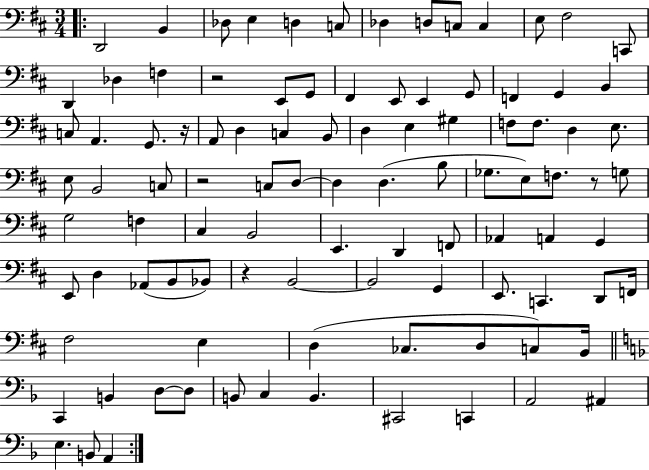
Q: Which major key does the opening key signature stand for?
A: D major